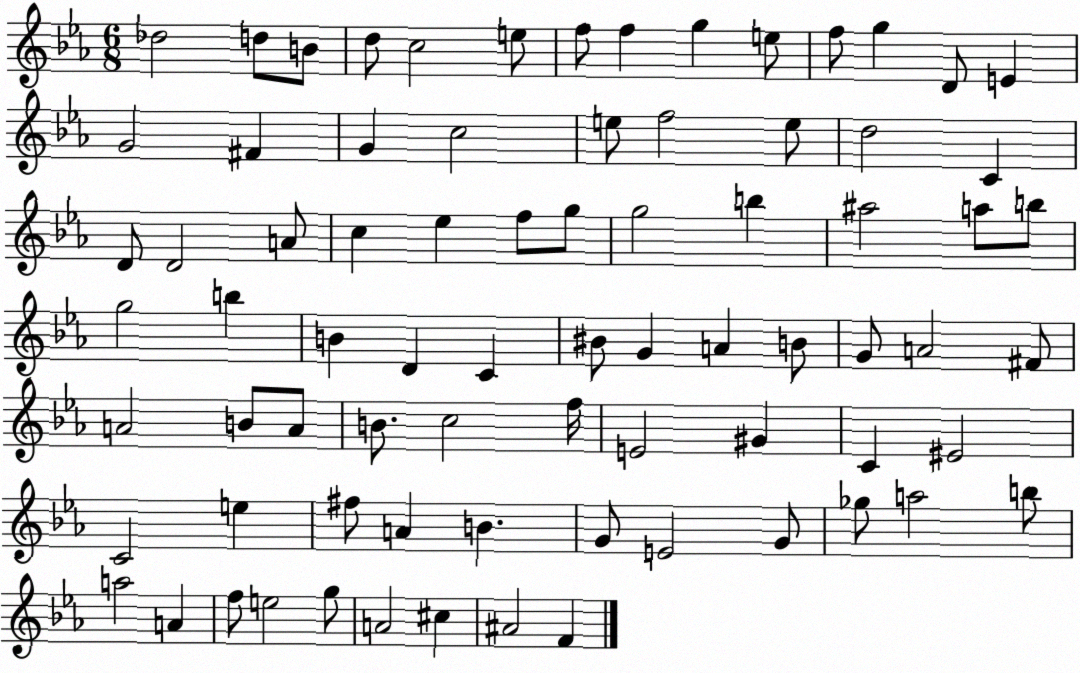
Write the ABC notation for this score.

X:1
T:
M:6/8
L:1/8
K:Eb
_d4 =d =B | d c4 =e | f f2 g2 =e | f g2 D =E2 |
G4 ^F2 | G2 c4 | =e f4 =e | d4 C2 |
D D4 =A | c2 e2 f g | g4 =b2 | ^a4 =a =b |
g4 =b2 | =B2 D2 C2 | ^B G2 =A2 =B | G =A4 ^F |
=A4 =B =A | =B3/2 c4 f/2 | =E4 ^G2 | C2 ^E4 |
C4 =e2 | ^f =A2 =B3 | G =E4 G | _g =a4 =b |
=a4 =A2 | f =e4 g | =A4 ^c2 | ^A4 F2 |]